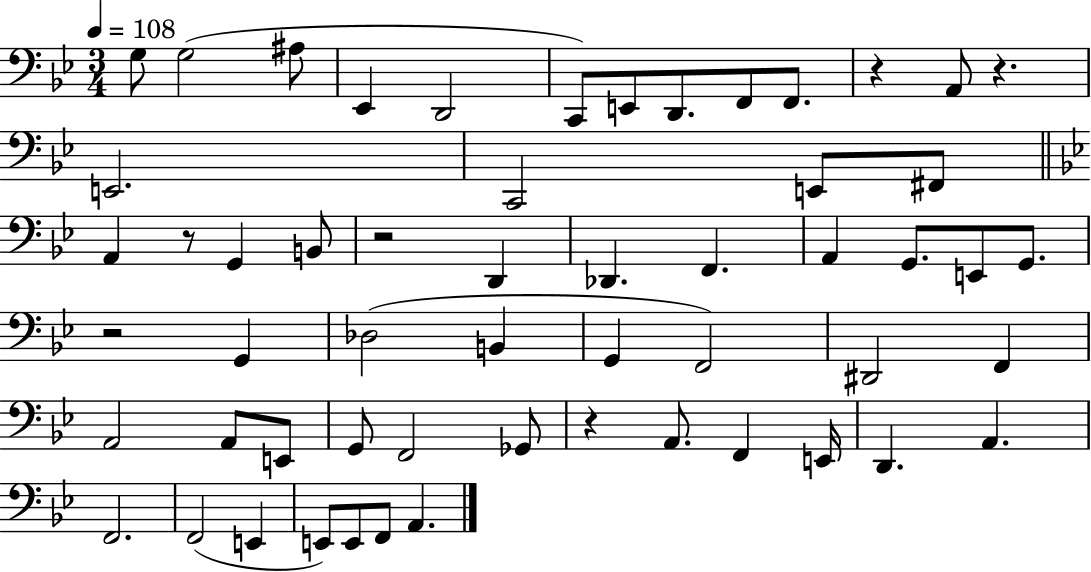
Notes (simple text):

G3/e G3/h A#3/e Eb2/q D2/h C2/e E2/e D2/e. F2/e F2/e. R/q A2/e R/q. E2/h. C2/h E2/e F#2/e A2/q R/e G2/q B2/e R/h D2/q Db2/q. F2/q. A2/q G2/e. E2/e G2/e. R/h G2/q Db3/h B2/q G2/q F2/h D#2/h F2/q A2/h A2/e E2/e G2/e F2/h Gb2/e R/q A2/e. F2/q E2/s D2/q. A2/q. F2/h. F2/h E2/q E2/e E2/e F2/e A2/q.